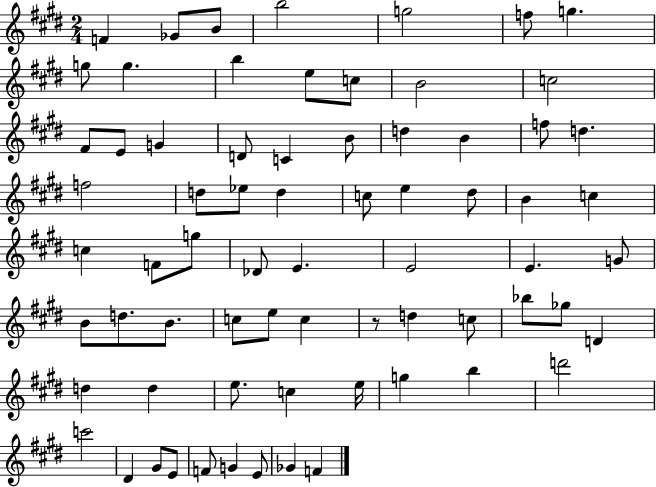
F4/q Gb4/e B4/e B5/h G5/h F5/e G5/q. G5/e G5/q. B5/q E5/e C5/e B4/h C5/h F#4/e E4/e G4/q D4/e C4/q B4/e D5/q B4/q F5/e D5/q. F5/h D5/e Eb5/e D5/q C5/e E5/q D#5/e B4/q C5/q C5/q F4/e G5/e Db4/e E4/q. E4/h E4/q. G4/e B4/e D5/e. B4/e. C5/e E5/e C5/q R/e D5/q C5/e Bb5/e Gb5/e D4/q D5/q D5/q E5/e. C5/q E5/s G5/q B5/q D6/h C6/h D#4/q G#4/e E4/e F4/e G4/q E4/e Gb4/q F4/q